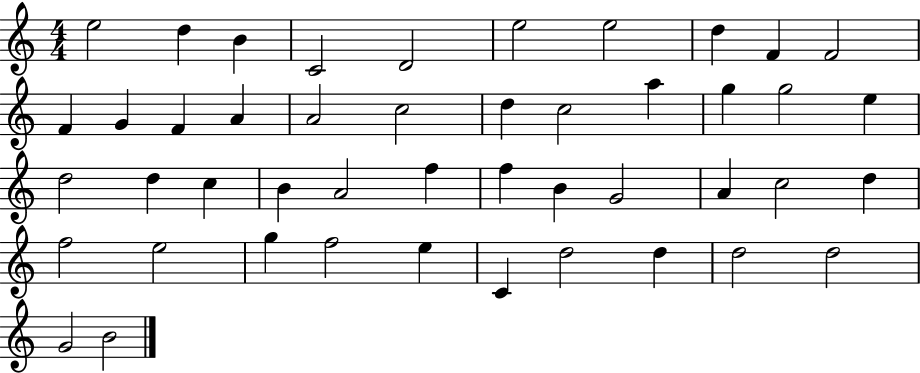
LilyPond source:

{
  \clef treble
  \numericTimeSignature
  \time 4/4
  \key c \major
  e''2 d''4 b'4 | c'2 d'2 | e''2 e''2 | d''4 f'4 f'2 | \break f'4 g'4 f'4 a'4 | a'2 c''2 | d''4 c''2 a''4 | g''4 g''2 e''4 | \break d''2 d''4 c''4 | b'4 a'2 f''4 | f''4 b'4 g'2 | a'4 c''2 d''4 | \break f''2 e''2 | g''4 f''2 e''4 | c'4 d''2 d''4 | d''2 d''2 | \break g'2 b'2 | \bar "|."
}